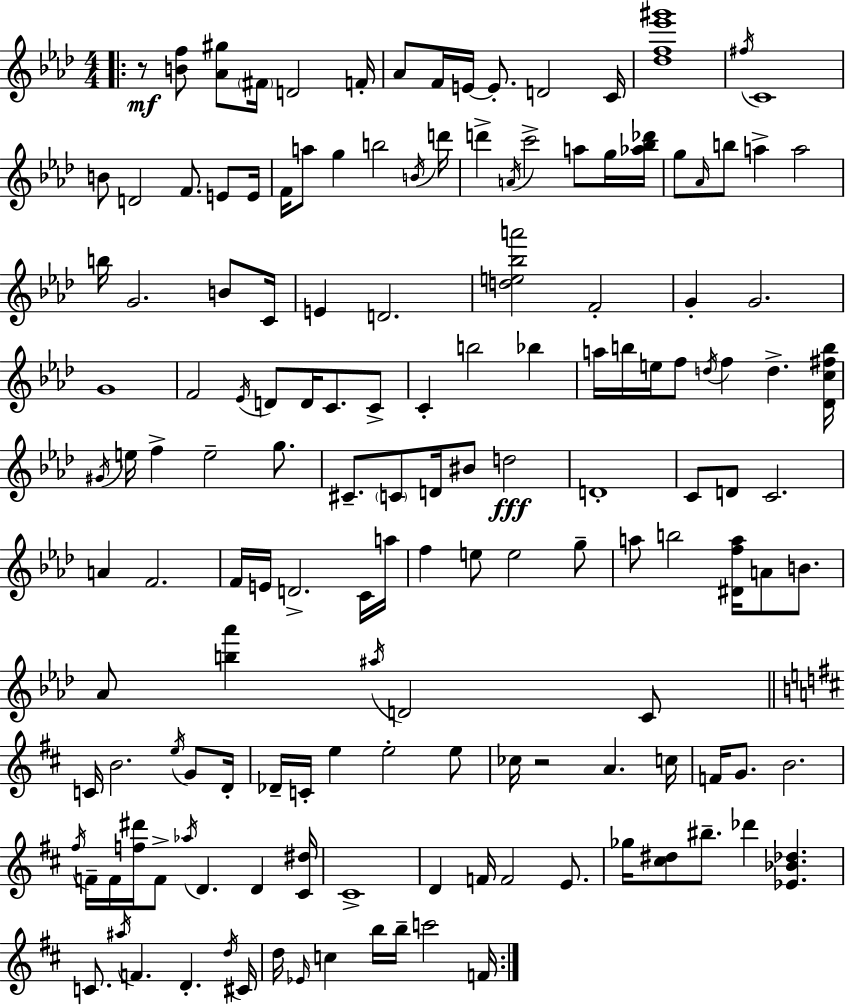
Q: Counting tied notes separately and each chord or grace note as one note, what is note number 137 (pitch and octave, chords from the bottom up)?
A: F4